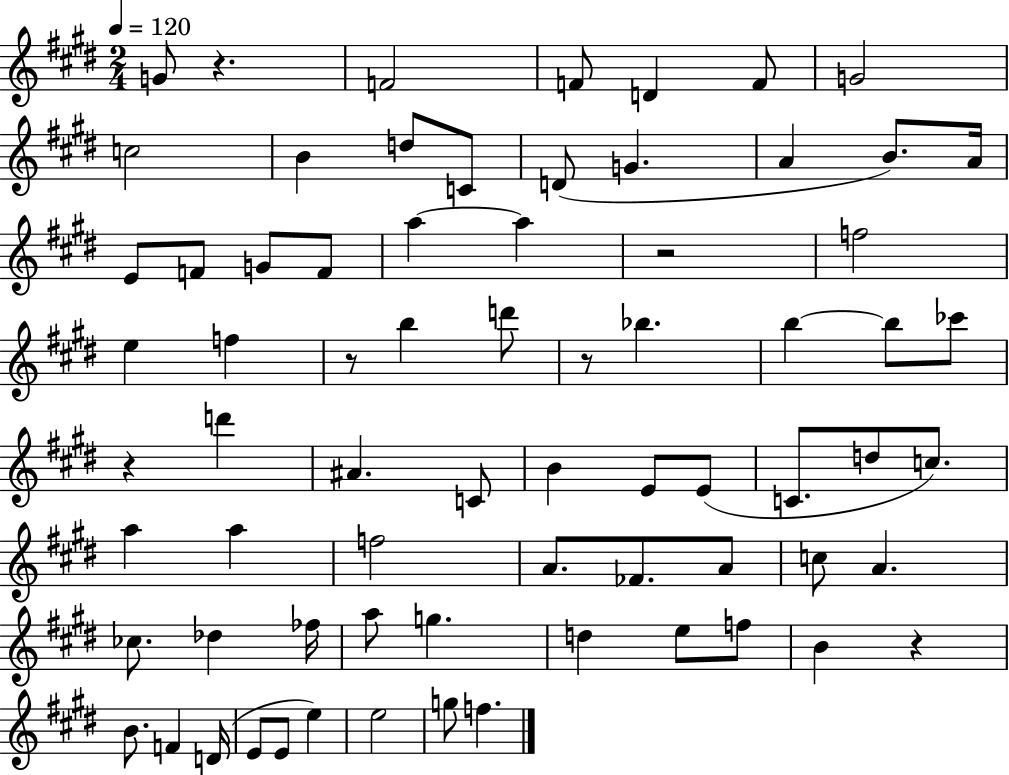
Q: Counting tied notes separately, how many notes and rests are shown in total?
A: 71